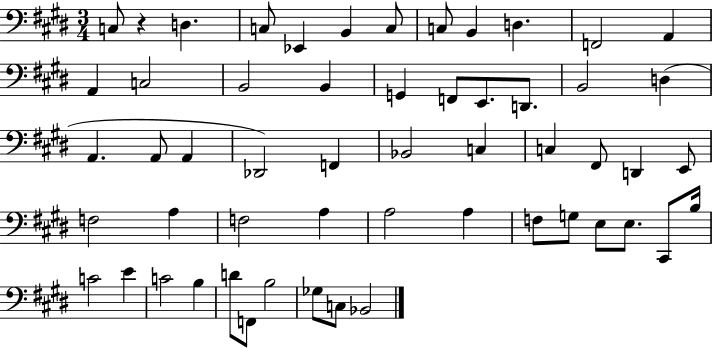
C3/e R/q D3/q. C3/e Eb2/q B2/q C3/e C3/e B2/q D3/q. F2/h A2/q A2/q C3/h B2/h B2/q G2/q F2/e E2/e. D2/e. B2/h D3/q A2/q. A2/e A2/q Db2/h F2/q Bb2/h C3/q C3/q F#2/e D2/q E2/e F3/h A3/q F3/h A3/q A3/h A3/q F3/e G3/e E3/e E3/e. C#2/e B3/s C4/h E4/q C4/h B3/q D4/e F2/e B3/h Gb3/e C3/e Bb2/h